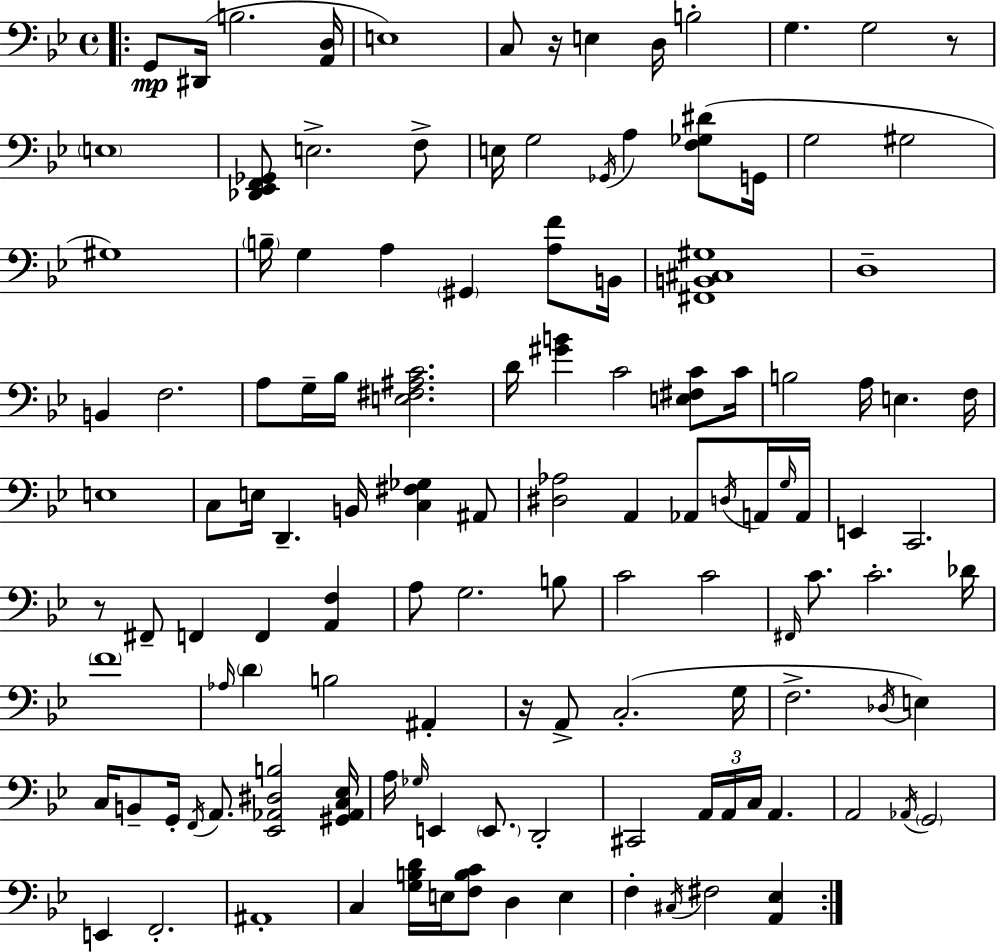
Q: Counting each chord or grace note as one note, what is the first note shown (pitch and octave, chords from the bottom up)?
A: G2